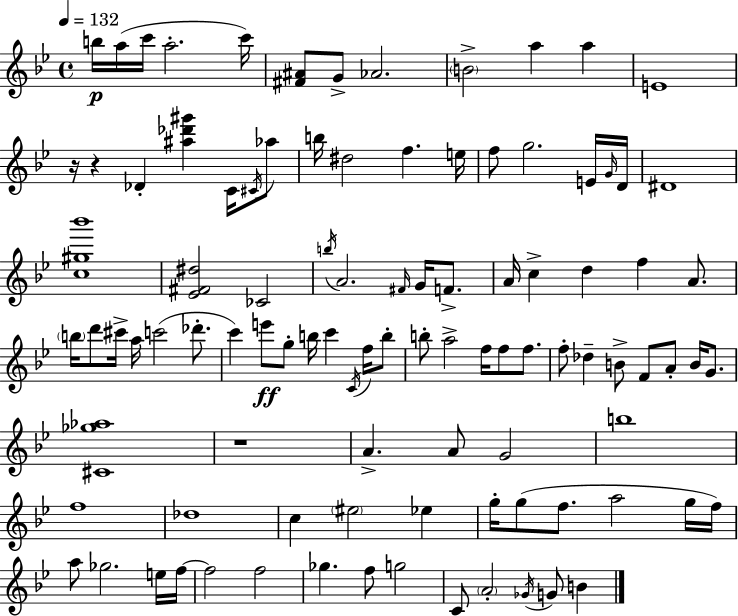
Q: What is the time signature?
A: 4/4